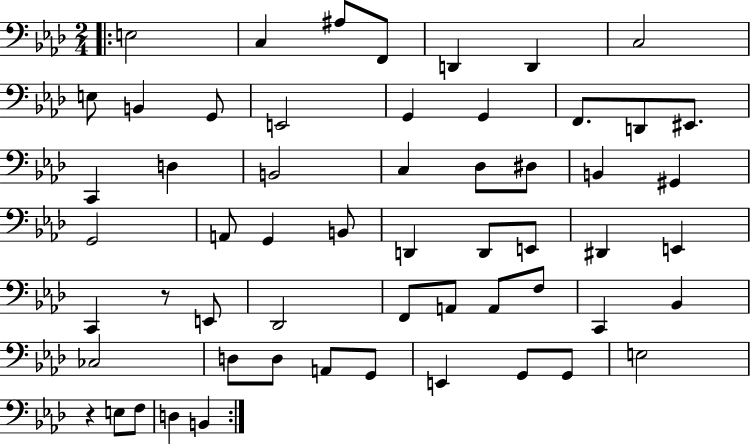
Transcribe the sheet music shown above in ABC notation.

X:1
T:
M:2/4
L:1/8
K:Ab clef=bass
|: =E,4 | C,2 ^A, F,, | =D,,2 =D,,2 | C,4 |
=E, =B,,2 G,, | =E,,4 | G,,2 G,,2 | F,,3/2 =D,, ^E,,3/2 |
C,,2 =D,2 | =B,,4 | C,2 D, ^D, | =B,,2 ^G,,2 |
G,,4 | =A,, G,,2 =B,, | =D,,2 =D,, =E,, | ^D,,2 =E,,2 |
C,,2 z =E,, | D,,4 | F,, =A,, =A,, F, | C,,2 B,,2 |
_C,4 | =D, =D, =A,, G,, | =E,,2 G,, G,, | =E,4 |
z2 =E, F, | =D,2 =B,,2 :|